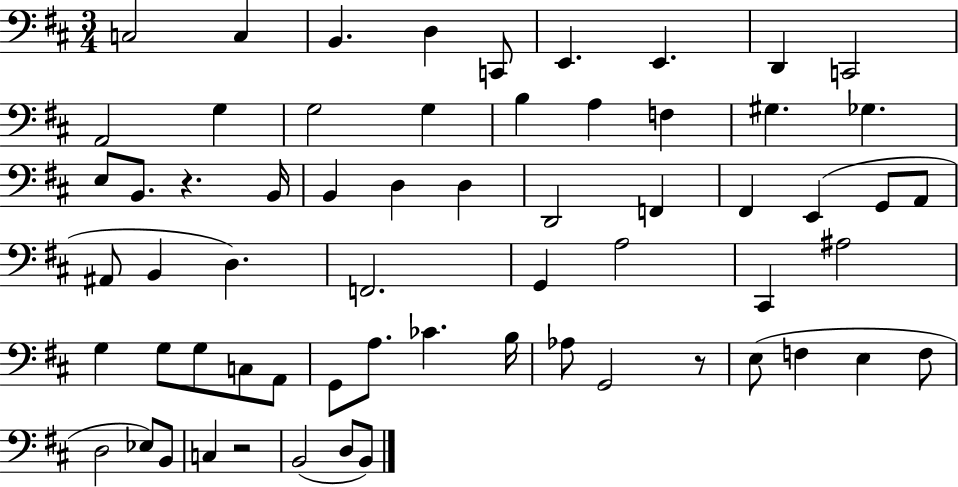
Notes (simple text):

C3/h C3/q B2/q. D3/q C2/e E2/q. E2/q. D2/q C2/h A2/h G3/q G3/h G3/q B3/q A3/q F3/q G#3/q. Gb3/q. E3/e B2/e. R/q. B2/s B2/q D3/q D3/q D2/h F2/q F#2/q E2/q G2/e A2/e A#2/e B2/q D3/q. F2/h. G2/q A3/h C#2/q A#3/h G3/q G3/e G3/e C3/e A2/e G2/e A3/e. Cb4/q. B3/s Ab3/e G2/h R/e E3/e F3/q E3/q F3/e D3/h Eb3/e B2/e C3/q R/h B2/h D3/e B2/e